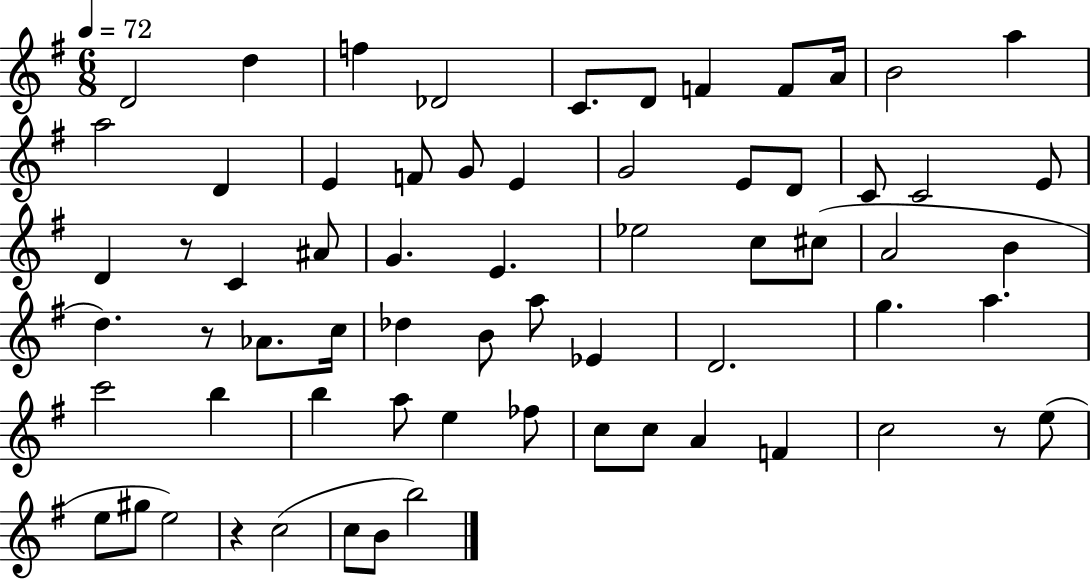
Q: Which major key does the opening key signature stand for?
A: G major